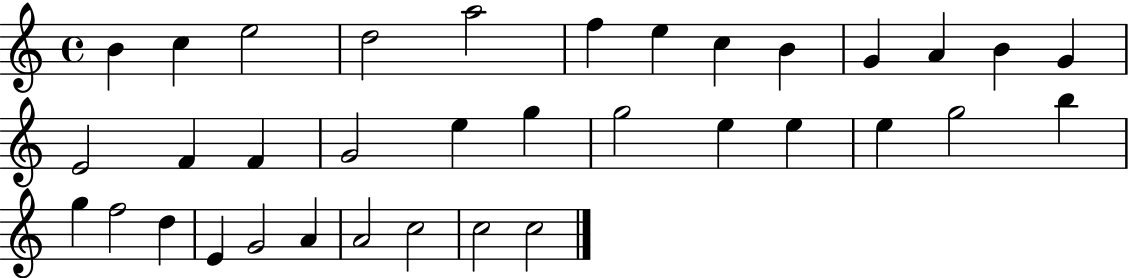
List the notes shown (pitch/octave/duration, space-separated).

B4/q C5/q E5/h D5/h A5/h F5/q E5/q C5/q B4/q G4/q A4/q B4/q G4/q E4/h F4/q F4/q G4/h E5/q G5/q G5/h E5/q E5/q E5/q G5/h B5/q G5/q F5/h D5/q E4/q G4/h A4/q A4/h C5/h C5/h C5/h